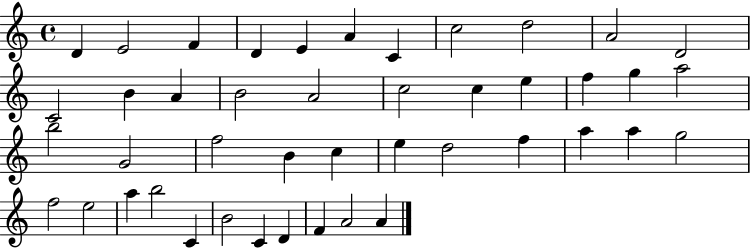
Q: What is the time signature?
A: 4/4